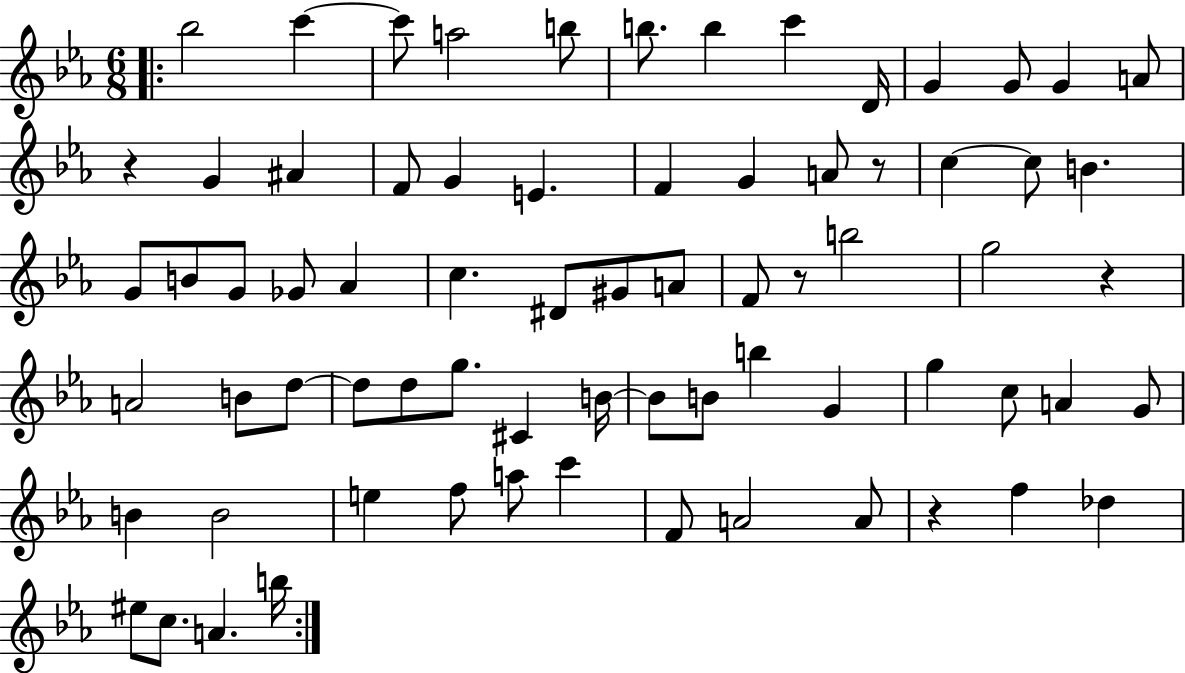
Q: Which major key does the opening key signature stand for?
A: Eb major